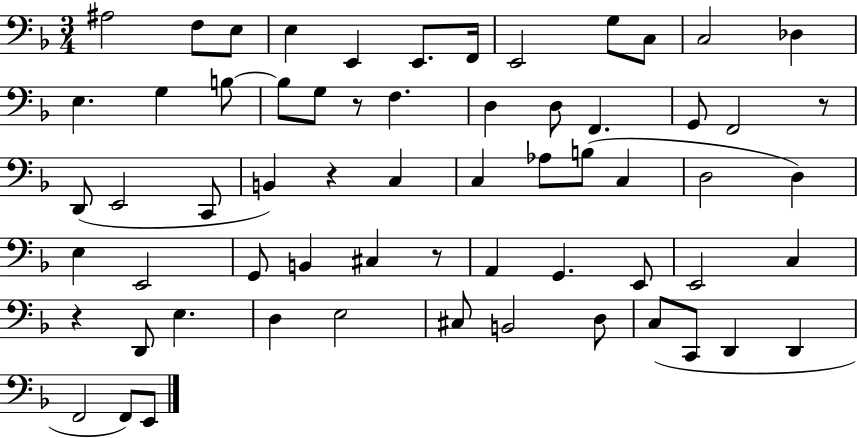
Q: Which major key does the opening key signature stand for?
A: F major